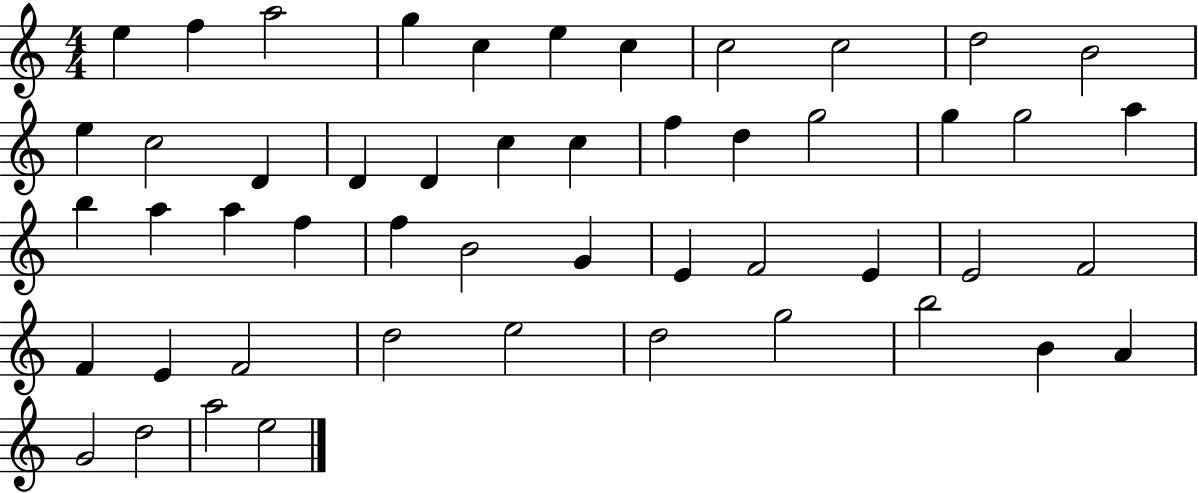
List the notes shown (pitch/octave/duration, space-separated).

E5/q F5/q A5/h G5/q C5/q E5/q C5/q C5/h C5/h D5/h B4/h E5/q C5/h D4/q D4/q D4/q C5/q C5/q F5/q D5/q G5/h G5/q G5/h A5/q B5/q A5/q A5/q F5/q F5/q B4/h G4/q E4/q F4/h E4/q E4/h F4/h F4/q E4/q F4/h D5/h E5/h D5/h G5/h B5/h B4/q A4/q G4/h D5/h A5/h E5/h